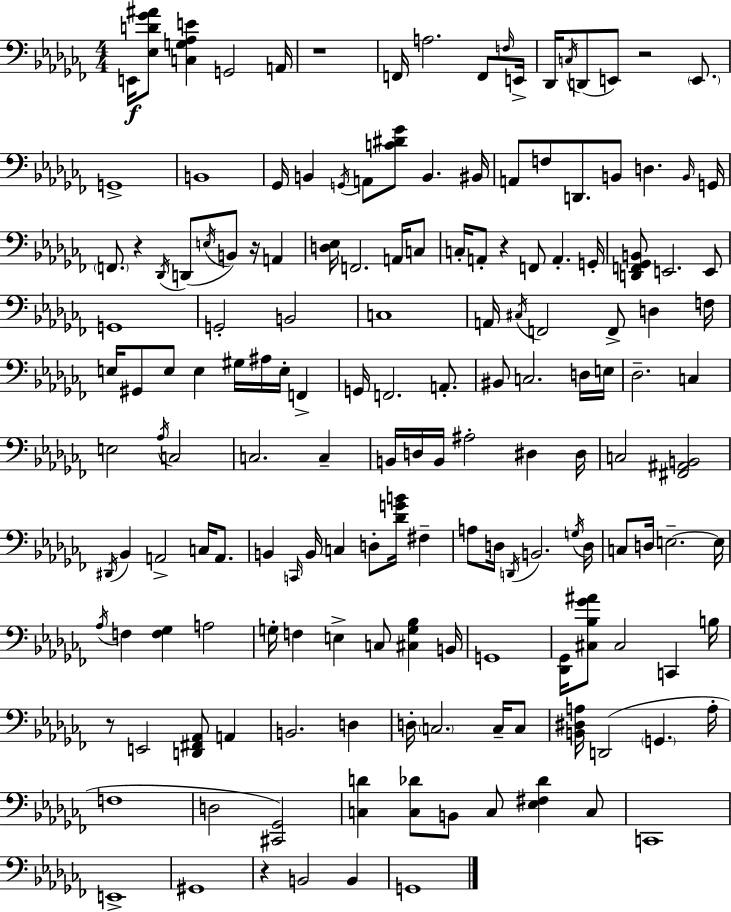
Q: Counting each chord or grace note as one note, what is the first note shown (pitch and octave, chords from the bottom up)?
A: E2